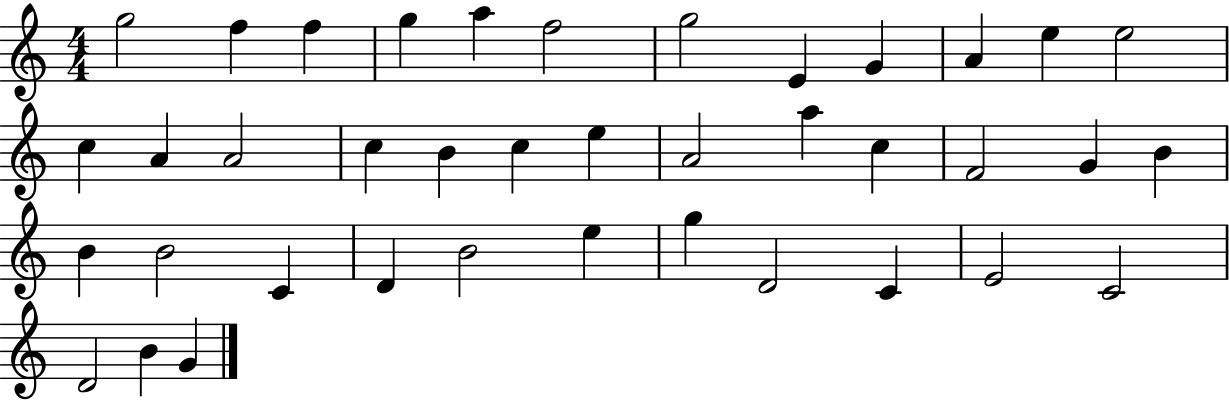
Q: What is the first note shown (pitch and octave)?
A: G5